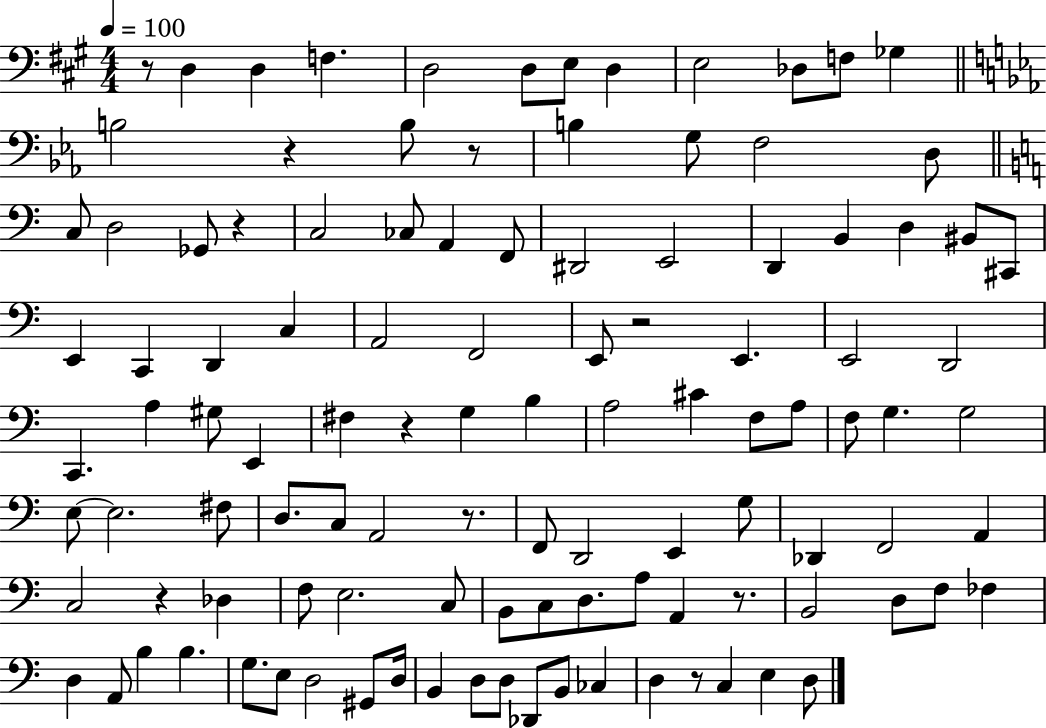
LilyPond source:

{
  \clef bass
  \numericTimeSignature
  \time 4/4
  \key a \major
  \tempo 4 = 100
  r8 d4 d4 f4. | d2 d8 e8 d4 | e2 des8 f8 ges4 | \bar "||" \break \key c \minor b2 r4 b8 r8 | b4 g8 f2 d8 | \bar "||" \break \key c \major c8 d2 ges,8 r4 | c2 ces8 a,4 f,8 | dis,2 e,2 | d,4 b,4 d4 bis,8 cis,8 | \break e,4 c,4 d,4 c4 | a,2 f,2 | e,8 r2 e,4. | e,2 d,2 | \break c,4. a4 gis8 e,4 | fis4 r4 g4 b4 | a2 cis'4 f8 a8 | f8 g4. g2 | \break e8~ e2. fis8 | d8. c8 a,2 r8. | f,8 d,2 e,4 g8 | des,4 f,2 a,4 | \break c2 r4 des4 | f8 e2. c8 | b,8 c8 d8. a8 a,4 r8. | b,2 d8 f8 fes4 | \break d4 a,8 b4 b4. | g8. e8 d2 gis,8 d16 | b,4 d8 d8 des,8 b,8 ces4 | d4 r8 c4 e4 d8 | \break \bar "|."
}